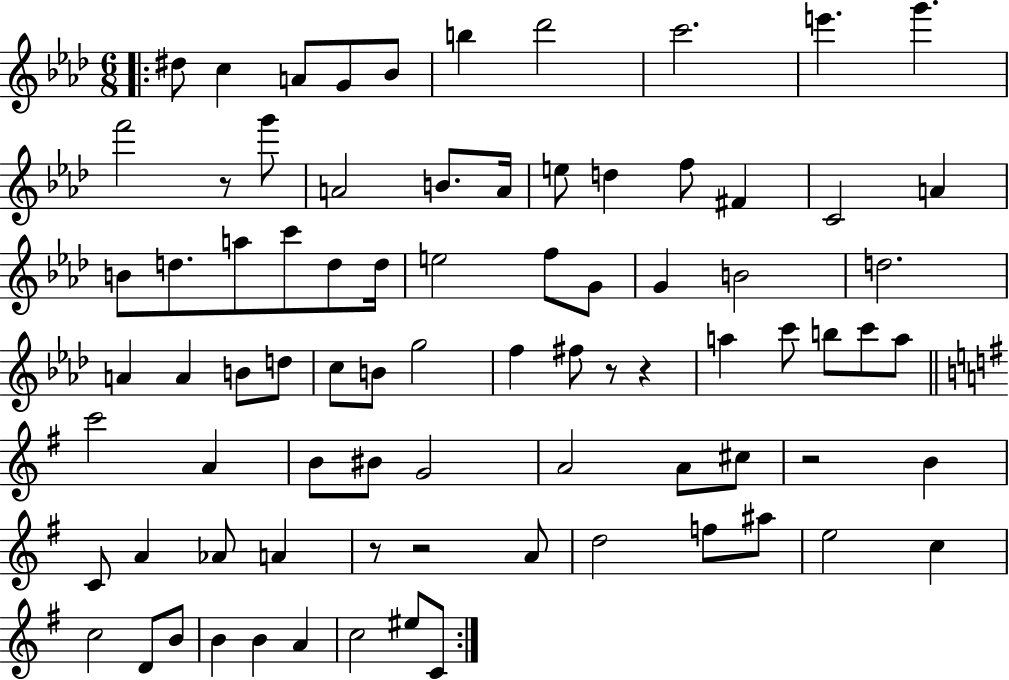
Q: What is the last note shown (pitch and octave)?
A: C4